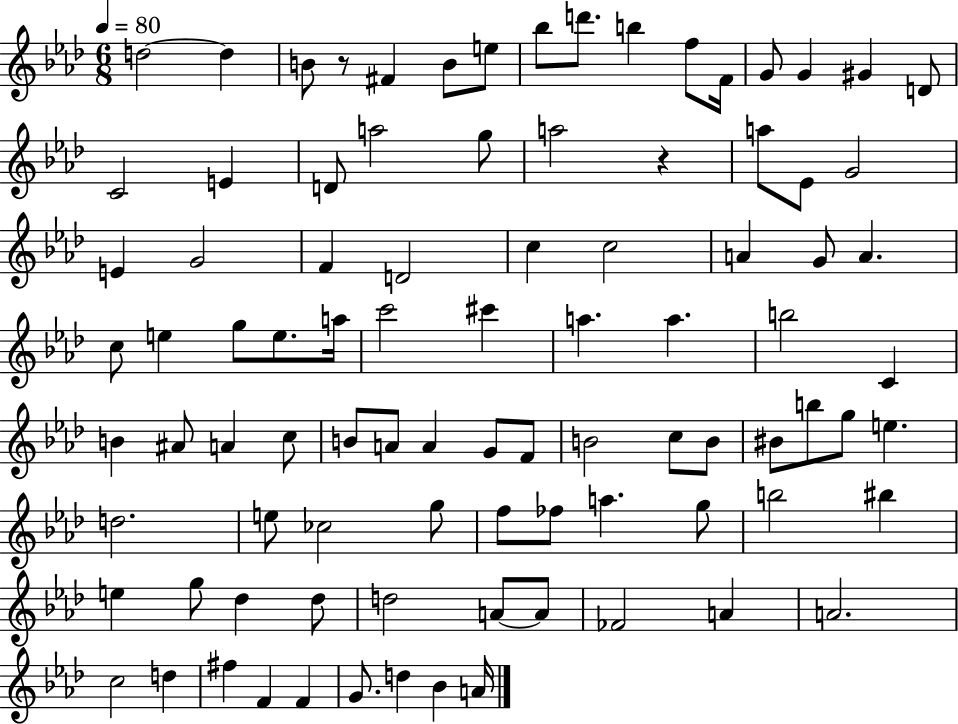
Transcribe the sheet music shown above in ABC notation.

X:1
T:
M:6/8
L:1/8
Q:1/4=80
K:Ab
=d4- =d2 | =B z ^F2 =B =e | b =d'3/2 =b2 f F/2 | G G2 ^G2 =D |
C4 =E2 | =D =a4 g | =a4 z2 | =a E G4 |
=E2 G4 | F2 =D4 | c2 c4 | =A2 G =A3 |
c =e2 g =e3/2 =a/2 | c'4 ^c'2 | =a3 =a3 | =b4 C2 |
=B2 ^A =A2 c | =B =A =A2 G F | =B4 c =B | ^B =b g =e3 |
=d6 | =e _c4 g | f _f =a3 g | =b4 ^b2 |
=e2 g d2 d | =d4 =A- =A | _F4 =A2 | =A6 |
c4 =d2 | ^f2 =F2 =F2 | G3/2 =d2 B2 =A/2 |]